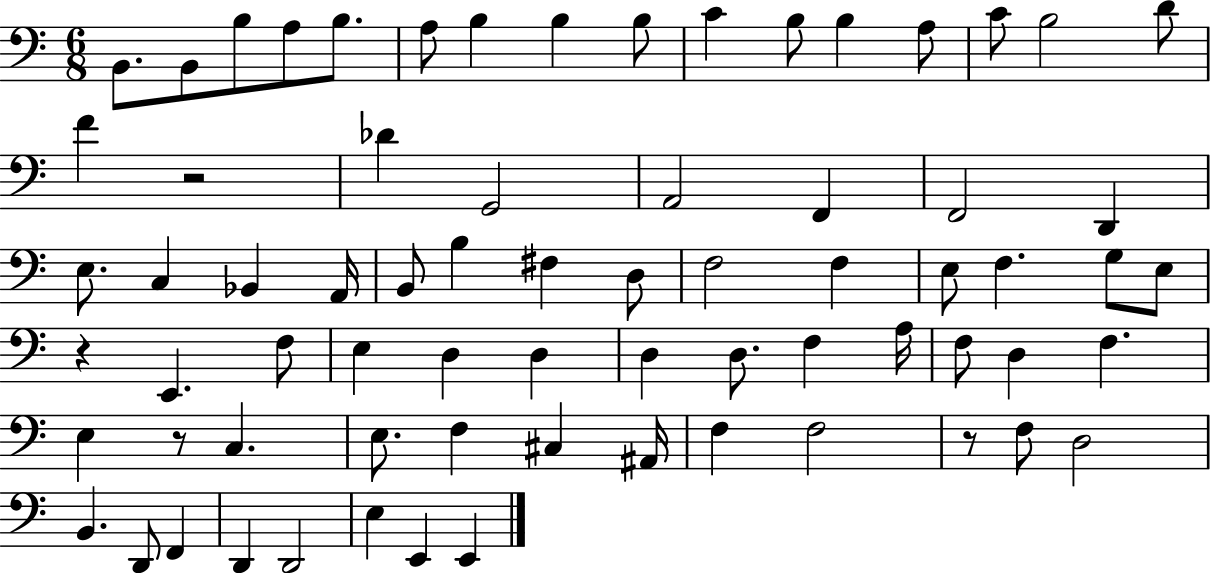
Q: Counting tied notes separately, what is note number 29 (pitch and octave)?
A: B3